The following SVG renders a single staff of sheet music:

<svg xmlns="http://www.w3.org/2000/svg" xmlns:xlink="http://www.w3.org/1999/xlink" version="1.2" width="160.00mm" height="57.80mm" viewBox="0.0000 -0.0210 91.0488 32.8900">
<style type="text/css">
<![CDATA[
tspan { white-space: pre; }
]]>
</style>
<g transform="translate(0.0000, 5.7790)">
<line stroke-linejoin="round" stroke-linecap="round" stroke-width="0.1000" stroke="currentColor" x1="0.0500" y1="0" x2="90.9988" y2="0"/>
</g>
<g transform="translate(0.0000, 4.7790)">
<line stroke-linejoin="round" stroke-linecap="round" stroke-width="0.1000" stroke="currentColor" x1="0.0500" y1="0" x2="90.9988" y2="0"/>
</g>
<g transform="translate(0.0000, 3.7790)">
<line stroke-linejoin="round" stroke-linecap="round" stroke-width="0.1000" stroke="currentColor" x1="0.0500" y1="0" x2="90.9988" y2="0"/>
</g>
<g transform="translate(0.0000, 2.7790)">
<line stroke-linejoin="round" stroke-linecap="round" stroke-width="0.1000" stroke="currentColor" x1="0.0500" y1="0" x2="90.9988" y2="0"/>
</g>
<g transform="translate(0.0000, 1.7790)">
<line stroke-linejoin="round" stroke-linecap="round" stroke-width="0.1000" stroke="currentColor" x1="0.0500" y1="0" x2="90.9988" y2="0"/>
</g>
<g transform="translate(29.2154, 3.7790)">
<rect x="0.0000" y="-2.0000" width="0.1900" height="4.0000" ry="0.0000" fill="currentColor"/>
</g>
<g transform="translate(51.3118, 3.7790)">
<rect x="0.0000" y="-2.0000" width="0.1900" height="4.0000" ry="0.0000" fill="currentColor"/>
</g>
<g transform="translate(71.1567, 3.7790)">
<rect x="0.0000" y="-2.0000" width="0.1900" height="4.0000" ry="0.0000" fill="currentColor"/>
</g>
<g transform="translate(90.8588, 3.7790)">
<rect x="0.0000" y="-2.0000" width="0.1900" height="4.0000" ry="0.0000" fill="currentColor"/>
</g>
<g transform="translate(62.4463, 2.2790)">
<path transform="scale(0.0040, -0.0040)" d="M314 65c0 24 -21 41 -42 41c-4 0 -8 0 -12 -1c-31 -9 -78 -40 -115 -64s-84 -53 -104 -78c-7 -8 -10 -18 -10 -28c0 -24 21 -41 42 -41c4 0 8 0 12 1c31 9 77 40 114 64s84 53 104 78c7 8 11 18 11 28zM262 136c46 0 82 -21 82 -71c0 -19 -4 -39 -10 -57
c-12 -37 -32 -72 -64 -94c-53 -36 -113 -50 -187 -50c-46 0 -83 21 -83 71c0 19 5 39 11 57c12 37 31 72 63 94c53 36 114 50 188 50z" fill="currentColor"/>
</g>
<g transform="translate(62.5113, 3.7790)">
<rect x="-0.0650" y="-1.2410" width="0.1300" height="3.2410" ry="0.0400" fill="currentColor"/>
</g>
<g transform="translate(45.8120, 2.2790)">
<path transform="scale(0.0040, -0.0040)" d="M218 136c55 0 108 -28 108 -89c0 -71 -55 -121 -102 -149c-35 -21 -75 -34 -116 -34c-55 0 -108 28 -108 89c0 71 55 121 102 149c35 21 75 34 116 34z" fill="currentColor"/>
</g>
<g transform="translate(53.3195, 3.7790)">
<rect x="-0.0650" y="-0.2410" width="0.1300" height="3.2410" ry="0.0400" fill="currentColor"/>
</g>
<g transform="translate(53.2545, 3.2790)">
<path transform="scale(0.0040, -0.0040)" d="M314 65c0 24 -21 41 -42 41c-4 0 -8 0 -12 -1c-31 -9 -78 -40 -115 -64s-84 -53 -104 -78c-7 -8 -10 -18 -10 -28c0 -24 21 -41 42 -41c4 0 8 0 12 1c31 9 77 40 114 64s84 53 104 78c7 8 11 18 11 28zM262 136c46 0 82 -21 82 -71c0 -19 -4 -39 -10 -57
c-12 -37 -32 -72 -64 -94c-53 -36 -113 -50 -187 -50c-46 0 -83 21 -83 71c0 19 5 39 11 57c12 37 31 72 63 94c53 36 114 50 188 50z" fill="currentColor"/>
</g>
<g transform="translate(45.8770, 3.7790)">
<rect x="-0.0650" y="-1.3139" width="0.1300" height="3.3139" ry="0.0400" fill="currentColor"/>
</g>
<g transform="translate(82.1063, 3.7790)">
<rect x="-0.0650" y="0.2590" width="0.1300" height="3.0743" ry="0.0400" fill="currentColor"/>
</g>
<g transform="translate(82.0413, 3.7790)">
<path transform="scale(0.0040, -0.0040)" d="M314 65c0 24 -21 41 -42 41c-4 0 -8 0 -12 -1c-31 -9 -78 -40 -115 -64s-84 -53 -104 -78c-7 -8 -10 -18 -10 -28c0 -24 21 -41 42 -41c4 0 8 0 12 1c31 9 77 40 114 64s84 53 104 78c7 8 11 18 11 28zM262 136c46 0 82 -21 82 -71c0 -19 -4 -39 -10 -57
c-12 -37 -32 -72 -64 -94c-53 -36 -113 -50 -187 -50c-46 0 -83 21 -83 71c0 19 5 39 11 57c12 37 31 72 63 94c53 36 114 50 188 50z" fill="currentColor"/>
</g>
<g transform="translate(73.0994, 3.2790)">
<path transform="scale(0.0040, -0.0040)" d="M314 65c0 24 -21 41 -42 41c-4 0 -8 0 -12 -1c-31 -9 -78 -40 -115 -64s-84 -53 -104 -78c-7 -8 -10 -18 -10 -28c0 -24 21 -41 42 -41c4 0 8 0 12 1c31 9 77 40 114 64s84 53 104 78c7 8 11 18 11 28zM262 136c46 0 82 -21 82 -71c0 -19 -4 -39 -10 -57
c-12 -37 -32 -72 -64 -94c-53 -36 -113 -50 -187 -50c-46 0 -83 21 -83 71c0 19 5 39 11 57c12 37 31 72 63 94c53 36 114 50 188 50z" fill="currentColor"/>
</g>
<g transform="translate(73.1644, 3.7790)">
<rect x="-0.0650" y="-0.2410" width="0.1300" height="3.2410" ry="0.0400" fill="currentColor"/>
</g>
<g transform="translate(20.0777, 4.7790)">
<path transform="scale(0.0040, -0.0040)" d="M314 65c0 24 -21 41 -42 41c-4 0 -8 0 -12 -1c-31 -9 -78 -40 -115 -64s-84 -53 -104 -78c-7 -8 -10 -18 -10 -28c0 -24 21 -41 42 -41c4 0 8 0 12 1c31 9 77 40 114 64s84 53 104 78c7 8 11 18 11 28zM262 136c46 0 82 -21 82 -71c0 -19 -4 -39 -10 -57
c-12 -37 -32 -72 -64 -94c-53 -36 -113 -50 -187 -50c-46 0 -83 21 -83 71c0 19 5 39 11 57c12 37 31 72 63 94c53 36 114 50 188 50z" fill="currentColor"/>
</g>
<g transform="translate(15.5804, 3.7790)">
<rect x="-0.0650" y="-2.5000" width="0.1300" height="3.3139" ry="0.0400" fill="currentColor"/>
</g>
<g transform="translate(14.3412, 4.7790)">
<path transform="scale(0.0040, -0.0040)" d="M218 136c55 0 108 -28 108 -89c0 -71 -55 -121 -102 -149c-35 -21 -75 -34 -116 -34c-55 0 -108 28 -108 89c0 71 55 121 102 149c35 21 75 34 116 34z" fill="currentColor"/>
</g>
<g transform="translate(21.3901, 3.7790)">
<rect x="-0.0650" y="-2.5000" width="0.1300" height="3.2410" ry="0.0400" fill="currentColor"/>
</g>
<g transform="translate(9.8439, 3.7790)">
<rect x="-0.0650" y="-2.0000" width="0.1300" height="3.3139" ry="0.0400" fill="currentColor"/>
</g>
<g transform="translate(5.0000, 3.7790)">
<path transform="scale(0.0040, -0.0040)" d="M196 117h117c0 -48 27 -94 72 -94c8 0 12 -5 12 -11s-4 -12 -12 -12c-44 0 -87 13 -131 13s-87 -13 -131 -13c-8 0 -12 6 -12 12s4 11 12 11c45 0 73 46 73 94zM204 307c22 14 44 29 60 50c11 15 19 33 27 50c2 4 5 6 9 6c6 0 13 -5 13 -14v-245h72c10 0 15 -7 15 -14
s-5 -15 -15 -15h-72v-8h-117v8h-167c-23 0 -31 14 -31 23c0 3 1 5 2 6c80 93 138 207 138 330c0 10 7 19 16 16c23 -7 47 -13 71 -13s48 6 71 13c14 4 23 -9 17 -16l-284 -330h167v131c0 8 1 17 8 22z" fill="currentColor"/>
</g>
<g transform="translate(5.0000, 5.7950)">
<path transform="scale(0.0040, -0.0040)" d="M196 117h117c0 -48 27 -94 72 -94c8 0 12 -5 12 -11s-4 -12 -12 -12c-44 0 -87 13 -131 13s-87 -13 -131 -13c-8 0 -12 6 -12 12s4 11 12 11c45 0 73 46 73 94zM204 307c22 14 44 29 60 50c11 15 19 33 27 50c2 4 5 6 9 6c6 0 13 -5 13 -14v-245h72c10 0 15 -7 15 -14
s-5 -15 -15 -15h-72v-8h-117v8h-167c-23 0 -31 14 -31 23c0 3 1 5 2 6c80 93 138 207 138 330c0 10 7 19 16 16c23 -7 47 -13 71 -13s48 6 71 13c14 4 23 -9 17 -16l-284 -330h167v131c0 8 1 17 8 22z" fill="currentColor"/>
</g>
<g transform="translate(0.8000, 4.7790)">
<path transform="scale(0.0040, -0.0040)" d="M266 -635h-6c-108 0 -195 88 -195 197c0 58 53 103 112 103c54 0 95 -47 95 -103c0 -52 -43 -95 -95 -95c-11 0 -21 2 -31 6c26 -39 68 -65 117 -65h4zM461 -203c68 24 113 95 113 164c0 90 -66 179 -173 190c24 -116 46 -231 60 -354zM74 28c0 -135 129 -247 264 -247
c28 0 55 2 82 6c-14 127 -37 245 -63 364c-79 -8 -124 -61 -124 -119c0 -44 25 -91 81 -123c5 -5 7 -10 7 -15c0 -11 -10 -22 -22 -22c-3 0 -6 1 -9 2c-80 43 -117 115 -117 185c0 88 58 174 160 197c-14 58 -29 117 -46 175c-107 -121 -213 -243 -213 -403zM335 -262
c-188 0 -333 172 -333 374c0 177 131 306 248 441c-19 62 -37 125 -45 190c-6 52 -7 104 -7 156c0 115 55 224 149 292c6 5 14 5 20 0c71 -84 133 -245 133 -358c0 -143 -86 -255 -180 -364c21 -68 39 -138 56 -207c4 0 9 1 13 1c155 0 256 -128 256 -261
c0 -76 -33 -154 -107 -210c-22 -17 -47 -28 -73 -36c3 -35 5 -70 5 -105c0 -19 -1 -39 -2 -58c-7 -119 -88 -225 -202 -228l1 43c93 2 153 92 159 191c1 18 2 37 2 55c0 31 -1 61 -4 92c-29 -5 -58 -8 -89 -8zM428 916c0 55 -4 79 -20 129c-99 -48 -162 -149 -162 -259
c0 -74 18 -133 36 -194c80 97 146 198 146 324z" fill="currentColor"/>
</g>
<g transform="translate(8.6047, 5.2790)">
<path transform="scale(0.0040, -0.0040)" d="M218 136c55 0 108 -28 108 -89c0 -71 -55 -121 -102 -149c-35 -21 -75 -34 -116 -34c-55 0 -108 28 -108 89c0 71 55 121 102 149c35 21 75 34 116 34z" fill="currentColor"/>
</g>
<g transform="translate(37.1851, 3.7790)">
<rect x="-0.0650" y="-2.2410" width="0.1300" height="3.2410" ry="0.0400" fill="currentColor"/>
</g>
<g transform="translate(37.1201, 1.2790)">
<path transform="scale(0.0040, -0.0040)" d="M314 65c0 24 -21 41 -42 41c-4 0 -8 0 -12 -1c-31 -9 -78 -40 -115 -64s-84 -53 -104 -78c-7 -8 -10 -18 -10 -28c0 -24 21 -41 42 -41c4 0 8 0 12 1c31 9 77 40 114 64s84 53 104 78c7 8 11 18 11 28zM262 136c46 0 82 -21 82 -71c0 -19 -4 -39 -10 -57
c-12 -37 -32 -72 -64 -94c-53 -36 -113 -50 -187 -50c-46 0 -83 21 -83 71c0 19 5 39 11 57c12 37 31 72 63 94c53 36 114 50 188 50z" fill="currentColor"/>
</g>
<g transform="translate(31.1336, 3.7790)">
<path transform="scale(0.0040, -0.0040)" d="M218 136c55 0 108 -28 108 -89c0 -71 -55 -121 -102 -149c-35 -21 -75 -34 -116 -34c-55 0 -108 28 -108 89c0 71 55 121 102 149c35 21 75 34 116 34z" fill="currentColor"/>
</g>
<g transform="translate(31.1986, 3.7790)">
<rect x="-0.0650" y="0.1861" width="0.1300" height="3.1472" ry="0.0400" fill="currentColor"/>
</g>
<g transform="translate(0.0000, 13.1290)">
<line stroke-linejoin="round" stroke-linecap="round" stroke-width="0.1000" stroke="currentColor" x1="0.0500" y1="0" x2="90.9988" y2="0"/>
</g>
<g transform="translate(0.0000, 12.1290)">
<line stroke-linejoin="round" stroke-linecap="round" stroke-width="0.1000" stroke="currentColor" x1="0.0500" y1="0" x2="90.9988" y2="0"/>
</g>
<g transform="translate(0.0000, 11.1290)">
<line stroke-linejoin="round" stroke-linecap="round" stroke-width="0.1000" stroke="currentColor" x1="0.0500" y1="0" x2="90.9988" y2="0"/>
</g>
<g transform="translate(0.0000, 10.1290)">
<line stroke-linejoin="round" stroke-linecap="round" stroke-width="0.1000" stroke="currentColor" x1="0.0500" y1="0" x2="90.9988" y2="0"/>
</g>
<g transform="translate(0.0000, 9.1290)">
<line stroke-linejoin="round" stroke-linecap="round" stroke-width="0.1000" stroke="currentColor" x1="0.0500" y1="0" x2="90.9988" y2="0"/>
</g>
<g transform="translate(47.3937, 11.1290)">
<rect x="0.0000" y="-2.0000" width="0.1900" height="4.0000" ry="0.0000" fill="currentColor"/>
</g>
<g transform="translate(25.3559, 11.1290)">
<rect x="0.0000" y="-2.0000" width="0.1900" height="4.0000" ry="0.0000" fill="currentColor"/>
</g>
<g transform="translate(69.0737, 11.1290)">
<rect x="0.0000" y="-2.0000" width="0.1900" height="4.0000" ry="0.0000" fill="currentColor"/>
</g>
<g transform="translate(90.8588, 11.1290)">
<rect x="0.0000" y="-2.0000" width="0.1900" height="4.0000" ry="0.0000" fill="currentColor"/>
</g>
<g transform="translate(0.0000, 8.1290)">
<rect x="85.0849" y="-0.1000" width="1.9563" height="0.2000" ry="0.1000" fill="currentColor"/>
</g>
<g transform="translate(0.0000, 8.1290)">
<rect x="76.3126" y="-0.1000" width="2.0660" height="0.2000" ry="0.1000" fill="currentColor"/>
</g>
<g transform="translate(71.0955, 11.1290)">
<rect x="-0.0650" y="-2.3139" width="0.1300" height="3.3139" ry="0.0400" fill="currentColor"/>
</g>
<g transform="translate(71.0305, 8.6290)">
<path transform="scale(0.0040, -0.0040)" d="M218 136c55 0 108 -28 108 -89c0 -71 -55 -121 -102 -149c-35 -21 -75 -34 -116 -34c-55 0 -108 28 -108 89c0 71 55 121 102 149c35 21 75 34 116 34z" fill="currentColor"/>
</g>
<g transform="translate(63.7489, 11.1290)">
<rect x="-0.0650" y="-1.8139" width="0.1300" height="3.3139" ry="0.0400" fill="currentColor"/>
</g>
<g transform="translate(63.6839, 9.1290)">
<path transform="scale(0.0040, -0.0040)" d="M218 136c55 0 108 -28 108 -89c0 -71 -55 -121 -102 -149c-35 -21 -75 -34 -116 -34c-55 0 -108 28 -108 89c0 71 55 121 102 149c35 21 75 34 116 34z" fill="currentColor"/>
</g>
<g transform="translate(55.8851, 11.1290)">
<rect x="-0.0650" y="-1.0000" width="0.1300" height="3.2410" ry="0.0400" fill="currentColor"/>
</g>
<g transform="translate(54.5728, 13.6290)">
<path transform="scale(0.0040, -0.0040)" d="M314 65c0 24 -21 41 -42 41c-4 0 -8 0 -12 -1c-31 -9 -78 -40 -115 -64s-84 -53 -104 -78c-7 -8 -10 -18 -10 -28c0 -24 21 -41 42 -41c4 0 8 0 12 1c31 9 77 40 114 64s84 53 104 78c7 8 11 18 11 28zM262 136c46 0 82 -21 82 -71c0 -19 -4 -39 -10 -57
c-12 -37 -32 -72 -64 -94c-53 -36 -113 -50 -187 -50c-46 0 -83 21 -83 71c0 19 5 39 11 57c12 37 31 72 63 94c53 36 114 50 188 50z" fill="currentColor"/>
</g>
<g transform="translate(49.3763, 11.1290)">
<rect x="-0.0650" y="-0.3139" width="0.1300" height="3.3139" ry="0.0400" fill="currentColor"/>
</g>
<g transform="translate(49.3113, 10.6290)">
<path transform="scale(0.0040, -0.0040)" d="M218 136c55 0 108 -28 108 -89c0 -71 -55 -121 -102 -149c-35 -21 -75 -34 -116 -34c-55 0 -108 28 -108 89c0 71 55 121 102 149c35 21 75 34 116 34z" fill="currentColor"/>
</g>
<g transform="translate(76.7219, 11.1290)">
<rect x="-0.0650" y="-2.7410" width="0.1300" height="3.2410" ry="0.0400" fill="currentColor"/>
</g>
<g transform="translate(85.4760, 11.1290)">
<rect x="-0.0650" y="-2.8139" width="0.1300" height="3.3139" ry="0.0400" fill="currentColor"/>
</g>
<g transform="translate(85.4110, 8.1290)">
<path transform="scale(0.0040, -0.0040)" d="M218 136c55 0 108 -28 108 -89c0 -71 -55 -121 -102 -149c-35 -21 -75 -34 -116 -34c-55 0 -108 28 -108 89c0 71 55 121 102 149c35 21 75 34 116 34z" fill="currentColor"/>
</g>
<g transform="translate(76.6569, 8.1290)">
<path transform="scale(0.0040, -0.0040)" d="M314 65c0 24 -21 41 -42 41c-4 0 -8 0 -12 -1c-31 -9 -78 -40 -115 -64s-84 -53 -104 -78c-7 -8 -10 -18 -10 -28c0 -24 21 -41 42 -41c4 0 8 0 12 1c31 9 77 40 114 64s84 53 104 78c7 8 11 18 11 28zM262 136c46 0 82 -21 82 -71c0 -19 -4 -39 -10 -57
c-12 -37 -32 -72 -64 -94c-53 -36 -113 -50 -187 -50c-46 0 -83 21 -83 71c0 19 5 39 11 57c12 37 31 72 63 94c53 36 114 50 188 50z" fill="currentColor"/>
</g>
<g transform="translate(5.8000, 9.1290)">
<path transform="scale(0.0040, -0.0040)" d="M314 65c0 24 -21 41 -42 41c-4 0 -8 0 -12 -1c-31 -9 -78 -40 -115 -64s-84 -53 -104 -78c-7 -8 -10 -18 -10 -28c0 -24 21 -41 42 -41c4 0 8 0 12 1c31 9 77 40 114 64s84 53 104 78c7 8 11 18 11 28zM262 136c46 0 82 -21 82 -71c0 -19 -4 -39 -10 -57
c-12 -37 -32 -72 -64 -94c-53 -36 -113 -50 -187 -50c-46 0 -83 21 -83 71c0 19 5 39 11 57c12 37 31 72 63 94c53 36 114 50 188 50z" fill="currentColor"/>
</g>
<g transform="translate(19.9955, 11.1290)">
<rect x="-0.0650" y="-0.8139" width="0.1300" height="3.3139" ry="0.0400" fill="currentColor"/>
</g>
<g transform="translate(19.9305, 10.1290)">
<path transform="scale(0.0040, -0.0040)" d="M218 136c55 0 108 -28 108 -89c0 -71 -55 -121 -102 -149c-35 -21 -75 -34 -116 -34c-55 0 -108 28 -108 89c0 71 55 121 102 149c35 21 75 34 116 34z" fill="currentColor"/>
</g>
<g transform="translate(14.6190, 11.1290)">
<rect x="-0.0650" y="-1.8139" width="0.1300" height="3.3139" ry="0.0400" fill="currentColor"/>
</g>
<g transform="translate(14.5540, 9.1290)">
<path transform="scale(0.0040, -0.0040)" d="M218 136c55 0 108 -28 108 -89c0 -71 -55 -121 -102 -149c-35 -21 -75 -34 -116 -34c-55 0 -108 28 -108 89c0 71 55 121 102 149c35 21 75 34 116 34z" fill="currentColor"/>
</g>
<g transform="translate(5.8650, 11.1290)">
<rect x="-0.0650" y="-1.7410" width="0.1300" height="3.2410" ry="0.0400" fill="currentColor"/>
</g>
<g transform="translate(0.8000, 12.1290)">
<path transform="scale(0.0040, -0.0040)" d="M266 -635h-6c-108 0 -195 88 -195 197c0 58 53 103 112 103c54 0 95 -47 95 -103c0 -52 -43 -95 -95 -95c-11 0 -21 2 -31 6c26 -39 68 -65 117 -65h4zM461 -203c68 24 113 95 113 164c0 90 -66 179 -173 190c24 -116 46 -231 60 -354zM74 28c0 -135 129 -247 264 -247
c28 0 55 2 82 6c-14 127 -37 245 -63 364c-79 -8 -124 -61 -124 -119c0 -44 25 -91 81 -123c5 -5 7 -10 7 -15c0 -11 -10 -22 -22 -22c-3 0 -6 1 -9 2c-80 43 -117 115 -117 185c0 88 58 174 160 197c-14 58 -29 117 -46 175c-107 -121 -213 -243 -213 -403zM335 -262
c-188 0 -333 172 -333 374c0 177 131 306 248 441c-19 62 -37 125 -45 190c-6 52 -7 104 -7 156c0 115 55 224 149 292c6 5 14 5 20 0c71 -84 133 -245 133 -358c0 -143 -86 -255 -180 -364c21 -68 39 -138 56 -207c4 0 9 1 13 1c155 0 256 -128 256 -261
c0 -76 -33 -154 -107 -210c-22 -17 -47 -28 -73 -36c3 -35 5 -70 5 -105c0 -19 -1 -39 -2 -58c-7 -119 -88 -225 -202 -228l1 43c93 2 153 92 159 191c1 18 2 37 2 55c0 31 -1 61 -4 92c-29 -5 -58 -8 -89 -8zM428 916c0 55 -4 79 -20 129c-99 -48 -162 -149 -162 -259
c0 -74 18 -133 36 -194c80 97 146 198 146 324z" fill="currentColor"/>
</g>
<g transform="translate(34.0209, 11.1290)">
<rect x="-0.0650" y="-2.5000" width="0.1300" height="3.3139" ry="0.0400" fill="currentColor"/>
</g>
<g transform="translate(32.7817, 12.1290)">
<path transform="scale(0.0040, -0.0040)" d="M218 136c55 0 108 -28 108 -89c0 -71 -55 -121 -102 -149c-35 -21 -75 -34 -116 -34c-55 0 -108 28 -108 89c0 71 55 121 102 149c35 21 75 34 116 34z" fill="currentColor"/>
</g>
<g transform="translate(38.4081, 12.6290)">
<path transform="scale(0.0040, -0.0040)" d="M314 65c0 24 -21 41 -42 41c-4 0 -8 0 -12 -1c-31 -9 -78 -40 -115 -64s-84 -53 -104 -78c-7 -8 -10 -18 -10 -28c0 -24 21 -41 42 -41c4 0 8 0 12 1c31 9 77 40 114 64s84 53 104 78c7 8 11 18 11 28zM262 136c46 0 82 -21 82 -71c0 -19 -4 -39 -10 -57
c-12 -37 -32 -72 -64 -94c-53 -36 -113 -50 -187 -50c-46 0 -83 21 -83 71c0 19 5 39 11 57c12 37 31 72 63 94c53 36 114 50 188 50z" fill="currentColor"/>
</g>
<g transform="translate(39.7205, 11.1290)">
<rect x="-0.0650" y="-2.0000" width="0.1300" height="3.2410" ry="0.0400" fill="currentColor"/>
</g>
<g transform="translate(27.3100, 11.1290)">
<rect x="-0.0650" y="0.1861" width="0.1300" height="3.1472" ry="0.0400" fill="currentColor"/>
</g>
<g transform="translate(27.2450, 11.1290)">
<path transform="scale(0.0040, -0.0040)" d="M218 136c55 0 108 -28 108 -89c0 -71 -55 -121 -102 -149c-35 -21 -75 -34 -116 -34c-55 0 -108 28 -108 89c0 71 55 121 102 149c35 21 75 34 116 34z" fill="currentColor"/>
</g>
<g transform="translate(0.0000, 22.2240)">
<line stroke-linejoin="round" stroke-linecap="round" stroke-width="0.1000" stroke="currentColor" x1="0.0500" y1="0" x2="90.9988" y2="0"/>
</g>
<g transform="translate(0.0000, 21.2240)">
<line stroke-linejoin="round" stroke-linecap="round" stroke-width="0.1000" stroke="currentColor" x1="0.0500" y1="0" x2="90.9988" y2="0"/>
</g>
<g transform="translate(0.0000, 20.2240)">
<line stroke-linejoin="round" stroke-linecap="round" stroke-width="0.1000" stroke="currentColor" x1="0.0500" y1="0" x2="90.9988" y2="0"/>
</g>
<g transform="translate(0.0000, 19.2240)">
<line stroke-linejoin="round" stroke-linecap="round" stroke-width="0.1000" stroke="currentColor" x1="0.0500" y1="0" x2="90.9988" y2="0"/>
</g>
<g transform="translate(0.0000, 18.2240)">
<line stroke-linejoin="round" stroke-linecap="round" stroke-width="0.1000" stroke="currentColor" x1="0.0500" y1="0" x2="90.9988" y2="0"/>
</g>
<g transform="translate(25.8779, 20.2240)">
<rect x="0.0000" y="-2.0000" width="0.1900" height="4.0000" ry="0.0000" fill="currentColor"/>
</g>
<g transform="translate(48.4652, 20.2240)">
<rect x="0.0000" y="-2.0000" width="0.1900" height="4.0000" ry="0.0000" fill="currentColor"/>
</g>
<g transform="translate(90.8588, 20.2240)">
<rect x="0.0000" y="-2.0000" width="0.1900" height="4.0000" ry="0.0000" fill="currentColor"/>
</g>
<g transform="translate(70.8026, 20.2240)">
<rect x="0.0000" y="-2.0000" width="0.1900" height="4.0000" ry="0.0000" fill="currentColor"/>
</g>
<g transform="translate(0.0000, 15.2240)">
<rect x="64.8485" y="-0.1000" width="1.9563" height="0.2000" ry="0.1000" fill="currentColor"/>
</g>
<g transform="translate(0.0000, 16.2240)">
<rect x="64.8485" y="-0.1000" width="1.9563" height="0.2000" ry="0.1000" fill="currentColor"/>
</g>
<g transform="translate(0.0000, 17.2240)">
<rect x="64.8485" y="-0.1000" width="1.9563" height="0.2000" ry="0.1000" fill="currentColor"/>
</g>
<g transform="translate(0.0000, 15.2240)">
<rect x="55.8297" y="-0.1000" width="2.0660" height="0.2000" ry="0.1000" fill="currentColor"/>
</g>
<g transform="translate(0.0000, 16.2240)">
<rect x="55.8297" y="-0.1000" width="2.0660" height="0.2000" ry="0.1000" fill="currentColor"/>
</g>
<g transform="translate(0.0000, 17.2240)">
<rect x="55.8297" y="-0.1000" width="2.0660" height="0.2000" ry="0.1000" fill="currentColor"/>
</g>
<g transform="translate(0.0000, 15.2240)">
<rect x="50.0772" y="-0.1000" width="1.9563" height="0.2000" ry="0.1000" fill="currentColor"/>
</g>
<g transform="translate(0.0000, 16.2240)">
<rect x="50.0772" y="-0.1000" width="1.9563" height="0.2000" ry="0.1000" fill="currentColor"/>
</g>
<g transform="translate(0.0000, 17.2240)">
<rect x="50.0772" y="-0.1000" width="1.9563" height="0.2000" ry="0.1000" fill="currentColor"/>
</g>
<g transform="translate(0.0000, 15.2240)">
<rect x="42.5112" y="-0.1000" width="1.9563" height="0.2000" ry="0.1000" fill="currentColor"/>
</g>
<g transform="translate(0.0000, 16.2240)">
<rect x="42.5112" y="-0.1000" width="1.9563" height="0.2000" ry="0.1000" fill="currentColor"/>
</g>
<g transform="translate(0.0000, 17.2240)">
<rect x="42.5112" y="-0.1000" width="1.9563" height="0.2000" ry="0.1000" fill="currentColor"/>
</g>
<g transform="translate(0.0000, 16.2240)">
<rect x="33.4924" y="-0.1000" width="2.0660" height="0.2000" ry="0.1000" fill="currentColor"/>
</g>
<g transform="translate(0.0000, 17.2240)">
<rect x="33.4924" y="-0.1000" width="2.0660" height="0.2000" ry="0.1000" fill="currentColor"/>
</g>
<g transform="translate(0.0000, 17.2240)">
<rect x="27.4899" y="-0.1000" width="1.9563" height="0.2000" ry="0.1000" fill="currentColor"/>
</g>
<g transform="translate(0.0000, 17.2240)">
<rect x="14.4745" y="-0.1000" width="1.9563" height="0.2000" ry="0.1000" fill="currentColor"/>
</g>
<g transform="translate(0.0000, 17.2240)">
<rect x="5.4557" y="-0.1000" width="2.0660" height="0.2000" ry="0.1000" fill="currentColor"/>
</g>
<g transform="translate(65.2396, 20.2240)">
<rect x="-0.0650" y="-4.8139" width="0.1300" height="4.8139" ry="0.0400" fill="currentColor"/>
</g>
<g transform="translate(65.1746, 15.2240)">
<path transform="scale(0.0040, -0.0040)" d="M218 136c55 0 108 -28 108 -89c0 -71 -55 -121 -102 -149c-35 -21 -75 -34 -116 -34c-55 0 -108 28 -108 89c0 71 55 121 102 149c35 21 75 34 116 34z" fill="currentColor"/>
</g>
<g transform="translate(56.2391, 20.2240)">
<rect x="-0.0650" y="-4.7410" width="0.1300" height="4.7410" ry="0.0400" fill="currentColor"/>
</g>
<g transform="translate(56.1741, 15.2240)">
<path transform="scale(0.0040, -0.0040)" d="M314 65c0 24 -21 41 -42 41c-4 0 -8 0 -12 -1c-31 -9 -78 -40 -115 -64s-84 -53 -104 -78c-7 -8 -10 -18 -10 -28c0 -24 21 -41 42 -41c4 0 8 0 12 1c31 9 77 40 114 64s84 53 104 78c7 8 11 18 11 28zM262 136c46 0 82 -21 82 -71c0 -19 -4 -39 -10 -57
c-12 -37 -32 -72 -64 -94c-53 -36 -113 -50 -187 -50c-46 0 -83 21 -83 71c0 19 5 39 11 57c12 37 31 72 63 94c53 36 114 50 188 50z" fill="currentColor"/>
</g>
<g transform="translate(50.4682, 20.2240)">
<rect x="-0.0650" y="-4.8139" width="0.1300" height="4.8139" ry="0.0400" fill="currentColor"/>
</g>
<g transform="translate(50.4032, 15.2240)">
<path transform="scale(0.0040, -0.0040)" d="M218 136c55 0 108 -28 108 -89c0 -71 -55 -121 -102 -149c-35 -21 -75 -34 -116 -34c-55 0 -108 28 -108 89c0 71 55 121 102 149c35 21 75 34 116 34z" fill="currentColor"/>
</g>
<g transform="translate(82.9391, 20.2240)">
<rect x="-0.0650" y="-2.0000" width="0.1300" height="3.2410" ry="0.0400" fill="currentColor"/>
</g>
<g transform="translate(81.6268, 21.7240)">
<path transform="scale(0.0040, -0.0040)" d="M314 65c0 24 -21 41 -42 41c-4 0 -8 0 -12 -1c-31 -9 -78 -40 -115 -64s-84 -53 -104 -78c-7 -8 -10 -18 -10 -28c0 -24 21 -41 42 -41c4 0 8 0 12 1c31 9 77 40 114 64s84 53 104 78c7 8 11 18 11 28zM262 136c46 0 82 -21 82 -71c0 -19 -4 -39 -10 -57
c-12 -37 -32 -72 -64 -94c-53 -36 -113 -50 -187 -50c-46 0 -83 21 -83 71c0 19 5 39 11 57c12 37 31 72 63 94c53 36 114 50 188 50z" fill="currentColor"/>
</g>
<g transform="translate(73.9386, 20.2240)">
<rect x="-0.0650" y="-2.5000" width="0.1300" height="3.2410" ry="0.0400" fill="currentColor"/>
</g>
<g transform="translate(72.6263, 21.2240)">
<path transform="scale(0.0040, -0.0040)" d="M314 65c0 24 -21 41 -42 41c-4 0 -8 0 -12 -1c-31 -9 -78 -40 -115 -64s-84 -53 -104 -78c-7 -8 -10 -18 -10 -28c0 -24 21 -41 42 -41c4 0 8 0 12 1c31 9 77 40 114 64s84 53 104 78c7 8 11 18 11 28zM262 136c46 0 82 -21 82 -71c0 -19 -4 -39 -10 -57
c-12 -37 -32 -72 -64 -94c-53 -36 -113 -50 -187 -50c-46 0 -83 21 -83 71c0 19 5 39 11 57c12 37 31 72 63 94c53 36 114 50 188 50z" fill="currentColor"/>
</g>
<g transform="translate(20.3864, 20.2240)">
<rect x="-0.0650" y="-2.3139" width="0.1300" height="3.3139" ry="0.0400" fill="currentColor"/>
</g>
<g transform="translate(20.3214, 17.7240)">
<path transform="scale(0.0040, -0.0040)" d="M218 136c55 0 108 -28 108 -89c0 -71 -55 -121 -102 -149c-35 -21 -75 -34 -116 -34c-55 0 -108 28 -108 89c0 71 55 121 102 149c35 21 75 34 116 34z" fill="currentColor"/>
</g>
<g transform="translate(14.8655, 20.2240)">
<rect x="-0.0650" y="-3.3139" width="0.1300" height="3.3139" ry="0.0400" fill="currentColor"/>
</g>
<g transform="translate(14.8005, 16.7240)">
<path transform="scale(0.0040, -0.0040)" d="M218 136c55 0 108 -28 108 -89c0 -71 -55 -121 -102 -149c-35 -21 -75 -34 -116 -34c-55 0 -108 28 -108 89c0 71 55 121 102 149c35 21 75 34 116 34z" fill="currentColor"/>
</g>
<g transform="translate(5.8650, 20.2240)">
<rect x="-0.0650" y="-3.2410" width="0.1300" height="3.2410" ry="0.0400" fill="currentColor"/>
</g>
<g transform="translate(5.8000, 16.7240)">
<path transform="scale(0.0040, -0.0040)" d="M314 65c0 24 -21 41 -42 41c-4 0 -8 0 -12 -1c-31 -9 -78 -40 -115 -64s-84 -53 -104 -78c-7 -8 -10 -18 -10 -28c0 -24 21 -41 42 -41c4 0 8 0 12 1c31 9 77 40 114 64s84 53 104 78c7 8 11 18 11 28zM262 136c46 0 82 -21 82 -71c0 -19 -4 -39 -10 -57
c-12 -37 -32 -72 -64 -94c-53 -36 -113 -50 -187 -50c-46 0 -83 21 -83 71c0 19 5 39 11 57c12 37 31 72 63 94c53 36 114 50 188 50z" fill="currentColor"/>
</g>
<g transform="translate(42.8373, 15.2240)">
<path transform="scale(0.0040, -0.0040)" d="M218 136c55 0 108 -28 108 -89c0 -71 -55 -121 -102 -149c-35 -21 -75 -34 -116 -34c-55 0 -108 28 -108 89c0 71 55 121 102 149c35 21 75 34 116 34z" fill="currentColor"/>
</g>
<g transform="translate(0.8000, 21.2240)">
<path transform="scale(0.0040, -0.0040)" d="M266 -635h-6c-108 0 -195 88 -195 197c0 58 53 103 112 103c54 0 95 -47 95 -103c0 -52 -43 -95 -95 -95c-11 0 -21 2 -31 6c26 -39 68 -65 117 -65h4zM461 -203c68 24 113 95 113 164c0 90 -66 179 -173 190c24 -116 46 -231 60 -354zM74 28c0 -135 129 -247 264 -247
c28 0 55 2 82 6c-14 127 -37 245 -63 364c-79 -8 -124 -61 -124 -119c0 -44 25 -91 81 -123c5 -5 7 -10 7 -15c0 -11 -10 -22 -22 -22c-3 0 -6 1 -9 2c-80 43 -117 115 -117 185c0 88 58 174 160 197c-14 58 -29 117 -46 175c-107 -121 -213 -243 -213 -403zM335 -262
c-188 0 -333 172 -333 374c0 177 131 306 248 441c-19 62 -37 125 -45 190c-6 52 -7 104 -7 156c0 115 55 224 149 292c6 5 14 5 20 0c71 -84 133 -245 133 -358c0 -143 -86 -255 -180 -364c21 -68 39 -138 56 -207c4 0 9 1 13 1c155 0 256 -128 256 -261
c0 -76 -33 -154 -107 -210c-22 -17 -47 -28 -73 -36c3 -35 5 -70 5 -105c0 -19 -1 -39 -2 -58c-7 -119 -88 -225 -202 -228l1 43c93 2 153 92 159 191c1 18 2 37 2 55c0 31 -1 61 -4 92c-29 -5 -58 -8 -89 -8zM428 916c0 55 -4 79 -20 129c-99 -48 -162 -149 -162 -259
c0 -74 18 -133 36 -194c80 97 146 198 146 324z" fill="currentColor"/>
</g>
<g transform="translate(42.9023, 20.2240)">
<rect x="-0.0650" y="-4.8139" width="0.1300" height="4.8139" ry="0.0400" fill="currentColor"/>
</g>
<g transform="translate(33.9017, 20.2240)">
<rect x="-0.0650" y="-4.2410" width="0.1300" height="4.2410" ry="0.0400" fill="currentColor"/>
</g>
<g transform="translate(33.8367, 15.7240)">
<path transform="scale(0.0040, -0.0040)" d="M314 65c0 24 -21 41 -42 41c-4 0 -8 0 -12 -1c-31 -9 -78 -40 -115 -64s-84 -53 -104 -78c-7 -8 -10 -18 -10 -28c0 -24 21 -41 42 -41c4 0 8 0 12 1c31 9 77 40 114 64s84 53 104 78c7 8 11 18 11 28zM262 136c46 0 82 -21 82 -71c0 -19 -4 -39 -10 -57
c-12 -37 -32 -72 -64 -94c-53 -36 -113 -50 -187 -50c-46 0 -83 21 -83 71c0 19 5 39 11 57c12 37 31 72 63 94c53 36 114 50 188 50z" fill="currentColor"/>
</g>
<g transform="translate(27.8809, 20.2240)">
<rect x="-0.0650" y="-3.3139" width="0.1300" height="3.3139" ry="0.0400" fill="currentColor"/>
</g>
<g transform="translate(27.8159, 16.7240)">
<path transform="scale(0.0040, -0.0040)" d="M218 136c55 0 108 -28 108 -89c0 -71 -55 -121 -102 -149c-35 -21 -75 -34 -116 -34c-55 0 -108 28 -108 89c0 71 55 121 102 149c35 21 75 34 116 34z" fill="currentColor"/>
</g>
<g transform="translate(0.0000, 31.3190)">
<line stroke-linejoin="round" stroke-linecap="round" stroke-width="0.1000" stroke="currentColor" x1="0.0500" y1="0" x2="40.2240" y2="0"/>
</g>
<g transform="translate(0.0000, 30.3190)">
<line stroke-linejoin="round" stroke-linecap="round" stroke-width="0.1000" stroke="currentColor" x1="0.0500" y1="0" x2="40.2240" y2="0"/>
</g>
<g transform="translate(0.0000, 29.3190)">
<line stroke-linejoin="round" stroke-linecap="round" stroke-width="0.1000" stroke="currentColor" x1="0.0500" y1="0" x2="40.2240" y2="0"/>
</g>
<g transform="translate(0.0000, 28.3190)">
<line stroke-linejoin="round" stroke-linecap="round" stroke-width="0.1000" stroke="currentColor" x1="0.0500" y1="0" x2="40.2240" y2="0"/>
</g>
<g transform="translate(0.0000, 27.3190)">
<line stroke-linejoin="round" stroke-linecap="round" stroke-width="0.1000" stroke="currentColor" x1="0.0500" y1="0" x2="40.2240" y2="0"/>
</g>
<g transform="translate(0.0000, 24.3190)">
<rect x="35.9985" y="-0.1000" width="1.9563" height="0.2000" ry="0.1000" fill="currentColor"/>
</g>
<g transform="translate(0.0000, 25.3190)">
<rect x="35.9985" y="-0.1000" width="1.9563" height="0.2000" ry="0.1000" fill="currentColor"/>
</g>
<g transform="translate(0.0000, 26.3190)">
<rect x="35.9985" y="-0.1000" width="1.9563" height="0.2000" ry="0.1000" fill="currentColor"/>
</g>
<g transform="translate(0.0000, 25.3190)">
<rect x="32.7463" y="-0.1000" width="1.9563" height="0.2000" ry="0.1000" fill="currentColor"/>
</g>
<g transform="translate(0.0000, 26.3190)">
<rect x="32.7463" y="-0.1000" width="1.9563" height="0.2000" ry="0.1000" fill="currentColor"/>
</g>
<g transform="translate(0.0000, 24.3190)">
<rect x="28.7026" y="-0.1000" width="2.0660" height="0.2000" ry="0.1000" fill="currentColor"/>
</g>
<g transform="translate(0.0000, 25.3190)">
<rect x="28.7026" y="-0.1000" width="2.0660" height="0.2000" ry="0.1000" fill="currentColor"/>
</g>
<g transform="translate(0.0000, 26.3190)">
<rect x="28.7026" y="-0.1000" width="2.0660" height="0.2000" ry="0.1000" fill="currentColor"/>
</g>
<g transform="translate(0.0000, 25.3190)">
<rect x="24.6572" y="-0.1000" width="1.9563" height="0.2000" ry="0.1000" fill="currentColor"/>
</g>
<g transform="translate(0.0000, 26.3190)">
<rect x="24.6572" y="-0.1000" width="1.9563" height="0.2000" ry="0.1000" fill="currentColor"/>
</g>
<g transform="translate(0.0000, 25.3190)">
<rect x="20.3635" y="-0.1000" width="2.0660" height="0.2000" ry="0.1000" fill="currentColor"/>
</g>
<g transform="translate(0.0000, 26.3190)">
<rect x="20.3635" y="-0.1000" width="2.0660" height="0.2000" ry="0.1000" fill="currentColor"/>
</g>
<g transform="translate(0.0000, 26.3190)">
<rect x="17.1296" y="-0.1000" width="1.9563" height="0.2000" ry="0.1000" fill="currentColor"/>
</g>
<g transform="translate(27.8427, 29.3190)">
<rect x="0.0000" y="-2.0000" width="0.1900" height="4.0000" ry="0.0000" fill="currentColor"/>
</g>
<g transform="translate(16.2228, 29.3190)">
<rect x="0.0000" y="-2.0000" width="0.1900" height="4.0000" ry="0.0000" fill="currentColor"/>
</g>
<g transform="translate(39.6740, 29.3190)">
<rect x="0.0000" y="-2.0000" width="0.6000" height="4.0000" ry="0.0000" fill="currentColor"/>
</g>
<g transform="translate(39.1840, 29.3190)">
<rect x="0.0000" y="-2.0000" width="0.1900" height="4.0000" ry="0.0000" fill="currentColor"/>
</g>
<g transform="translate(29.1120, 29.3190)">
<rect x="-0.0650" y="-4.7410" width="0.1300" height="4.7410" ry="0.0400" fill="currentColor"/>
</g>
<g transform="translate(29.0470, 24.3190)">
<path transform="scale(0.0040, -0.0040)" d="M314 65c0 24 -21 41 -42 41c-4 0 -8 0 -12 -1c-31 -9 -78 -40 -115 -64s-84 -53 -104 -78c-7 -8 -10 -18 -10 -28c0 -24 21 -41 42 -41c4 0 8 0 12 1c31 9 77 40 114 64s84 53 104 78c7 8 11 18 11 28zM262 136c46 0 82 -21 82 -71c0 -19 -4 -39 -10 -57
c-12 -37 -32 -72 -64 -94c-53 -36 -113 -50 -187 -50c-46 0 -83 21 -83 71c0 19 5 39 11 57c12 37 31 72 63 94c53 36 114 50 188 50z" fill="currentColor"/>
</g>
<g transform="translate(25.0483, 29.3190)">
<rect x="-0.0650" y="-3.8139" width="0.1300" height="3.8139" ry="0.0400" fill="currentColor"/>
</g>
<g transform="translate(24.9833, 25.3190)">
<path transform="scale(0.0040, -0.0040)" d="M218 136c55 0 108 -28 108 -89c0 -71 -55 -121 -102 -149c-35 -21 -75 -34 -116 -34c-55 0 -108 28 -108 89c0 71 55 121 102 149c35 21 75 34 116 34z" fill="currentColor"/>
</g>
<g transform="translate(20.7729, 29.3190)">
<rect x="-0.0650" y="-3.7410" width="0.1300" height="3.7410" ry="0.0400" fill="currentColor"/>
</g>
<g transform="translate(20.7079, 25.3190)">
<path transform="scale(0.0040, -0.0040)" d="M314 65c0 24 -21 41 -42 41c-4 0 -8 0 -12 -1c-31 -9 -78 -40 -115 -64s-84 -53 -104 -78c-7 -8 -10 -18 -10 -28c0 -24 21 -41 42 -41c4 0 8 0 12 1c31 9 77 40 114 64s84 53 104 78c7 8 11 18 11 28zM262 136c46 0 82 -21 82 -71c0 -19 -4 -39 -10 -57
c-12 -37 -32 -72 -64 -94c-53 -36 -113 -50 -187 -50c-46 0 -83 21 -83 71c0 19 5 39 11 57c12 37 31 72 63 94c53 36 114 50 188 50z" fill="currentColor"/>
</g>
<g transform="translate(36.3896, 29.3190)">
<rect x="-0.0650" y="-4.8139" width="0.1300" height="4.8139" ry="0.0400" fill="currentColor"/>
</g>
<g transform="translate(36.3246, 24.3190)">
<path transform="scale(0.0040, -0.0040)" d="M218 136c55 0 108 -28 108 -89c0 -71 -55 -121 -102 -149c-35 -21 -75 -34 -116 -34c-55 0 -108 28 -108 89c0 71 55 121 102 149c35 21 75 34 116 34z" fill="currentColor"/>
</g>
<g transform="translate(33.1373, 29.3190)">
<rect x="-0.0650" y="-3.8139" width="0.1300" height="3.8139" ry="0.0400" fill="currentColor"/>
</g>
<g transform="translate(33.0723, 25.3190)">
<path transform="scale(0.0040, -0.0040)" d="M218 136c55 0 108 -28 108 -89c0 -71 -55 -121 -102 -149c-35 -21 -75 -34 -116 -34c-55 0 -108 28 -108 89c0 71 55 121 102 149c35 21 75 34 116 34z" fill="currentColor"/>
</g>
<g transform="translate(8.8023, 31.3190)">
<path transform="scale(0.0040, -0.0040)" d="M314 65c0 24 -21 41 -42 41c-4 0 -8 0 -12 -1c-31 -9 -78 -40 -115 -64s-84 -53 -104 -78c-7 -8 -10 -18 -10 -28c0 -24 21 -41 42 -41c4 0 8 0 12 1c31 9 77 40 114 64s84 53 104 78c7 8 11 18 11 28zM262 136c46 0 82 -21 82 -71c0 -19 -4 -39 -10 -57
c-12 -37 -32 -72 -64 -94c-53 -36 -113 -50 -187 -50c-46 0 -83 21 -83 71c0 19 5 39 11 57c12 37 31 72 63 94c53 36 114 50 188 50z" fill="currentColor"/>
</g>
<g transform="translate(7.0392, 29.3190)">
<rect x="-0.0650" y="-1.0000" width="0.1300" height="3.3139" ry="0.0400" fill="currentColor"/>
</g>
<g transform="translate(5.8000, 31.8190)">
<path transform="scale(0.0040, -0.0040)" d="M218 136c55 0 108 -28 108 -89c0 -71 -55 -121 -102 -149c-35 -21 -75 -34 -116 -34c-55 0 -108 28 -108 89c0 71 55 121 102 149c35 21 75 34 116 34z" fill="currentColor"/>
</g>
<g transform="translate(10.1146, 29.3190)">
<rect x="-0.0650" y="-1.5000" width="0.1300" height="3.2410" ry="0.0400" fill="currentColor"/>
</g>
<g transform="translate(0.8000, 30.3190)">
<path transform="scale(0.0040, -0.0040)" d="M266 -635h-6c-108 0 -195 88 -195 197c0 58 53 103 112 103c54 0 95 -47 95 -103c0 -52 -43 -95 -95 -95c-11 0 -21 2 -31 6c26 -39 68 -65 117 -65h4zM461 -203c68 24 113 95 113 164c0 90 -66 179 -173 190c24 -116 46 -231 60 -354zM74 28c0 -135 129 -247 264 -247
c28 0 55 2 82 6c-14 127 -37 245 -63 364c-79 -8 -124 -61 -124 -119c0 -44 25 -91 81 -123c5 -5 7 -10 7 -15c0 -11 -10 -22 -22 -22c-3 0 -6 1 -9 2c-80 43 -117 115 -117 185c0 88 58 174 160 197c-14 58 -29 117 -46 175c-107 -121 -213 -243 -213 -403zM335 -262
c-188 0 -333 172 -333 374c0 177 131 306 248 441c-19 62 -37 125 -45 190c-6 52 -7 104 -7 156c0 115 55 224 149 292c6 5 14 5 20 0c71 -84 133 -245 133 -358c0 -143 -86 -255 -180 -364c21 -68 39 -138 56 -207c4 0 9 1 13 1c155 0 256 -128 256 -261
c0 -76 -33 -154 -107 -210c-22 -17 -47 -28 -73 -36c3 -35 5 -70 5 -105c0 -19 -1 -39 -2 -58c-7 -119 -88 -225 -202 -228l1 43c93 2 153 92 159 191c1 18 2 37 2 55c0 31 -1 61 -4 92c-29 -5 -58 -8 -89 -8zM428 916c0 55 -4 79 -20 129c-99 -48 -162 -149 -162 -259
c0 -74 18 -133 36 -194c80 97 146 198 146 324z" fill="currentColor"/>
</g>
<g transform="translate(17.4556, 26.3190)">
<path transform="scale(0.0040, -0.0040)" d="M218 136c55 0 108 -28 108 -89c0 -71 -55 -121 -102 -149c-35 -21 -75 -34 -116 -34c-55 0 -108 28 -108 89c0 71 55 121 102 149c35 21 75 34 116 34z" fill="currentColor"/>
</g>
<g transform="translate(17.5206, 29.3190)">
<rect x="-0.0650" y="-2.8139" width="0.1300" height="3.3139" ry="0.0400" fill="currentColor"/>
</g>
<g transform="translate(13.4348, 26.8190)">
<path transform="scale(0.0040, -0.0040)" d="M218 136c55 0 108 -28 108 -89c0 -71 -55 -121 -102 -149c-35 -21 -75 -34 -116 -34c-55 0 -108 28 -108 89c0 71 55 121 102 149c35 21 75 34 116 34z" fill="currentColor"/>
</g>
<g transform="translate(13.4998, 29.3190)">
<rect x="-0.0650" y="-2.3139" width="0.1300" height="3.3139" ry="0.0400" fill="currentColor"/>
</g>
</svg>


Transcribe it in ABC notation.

X:1
T:
M:4/4
L:1/8
K:C
F2 G2 G4 | B2 g4 e2 | c4 e4 | c4 B4 |
f4 f2 d2 | B2 G2 F4 | c2 D4 f2 | g2 a4 a2 |
b4 b2 g2 | b2 d'4 e'2 | e'2 e'4 e'2 | G4 F4 |
D2 E4 g2 | a2 c'4 c'2 | e'4 c'2 e'2 |]